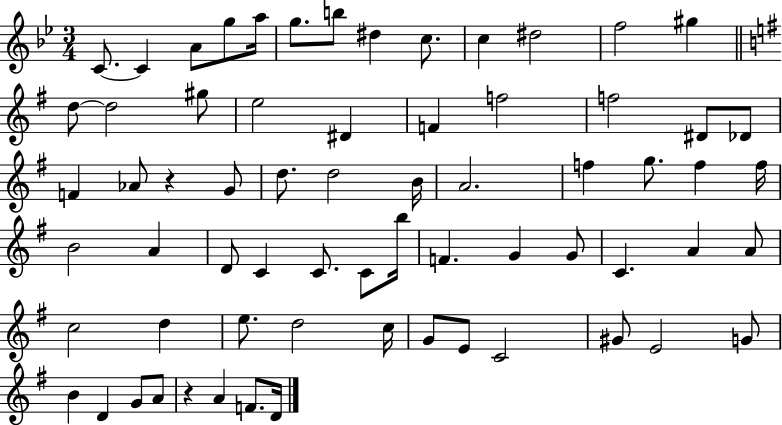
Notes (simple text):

C4/e. C4/q A4/e G5/e A5/s G5/e. B5/e D#5/q C5/e. C5/q D#5/h F5/h G#5/q D5/e D5/h G#5/e E5/h D#4/q F4/q F5/h F5/h D#4/e Db4/e F4/q Ab4/e R/q G4/e D5/e. D5/h B4/s A4/h. F5/q G5/e. F5/q F5/s B4/h A4/q D4/e C4/q C4/e. C4/e B5/s F4/q. G4/q G4/e C4/q. A4/q A4/e C5/h D5/q E5/e. D5/h C5/s G4/e E4/e C4/h G#4/e E4/h G4/e B4/q D4/q G4/e A4/e R/q A4/q F4/e. D4/s